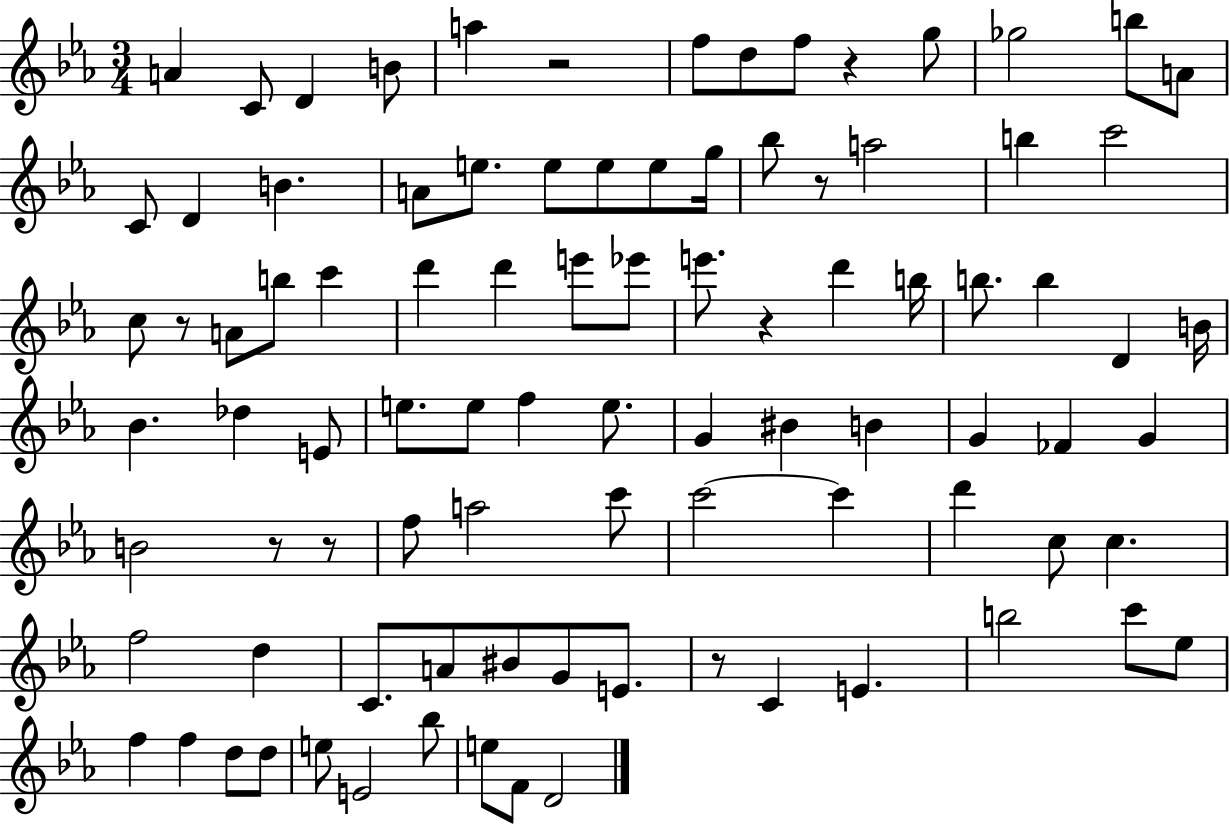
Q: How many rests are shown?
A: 8